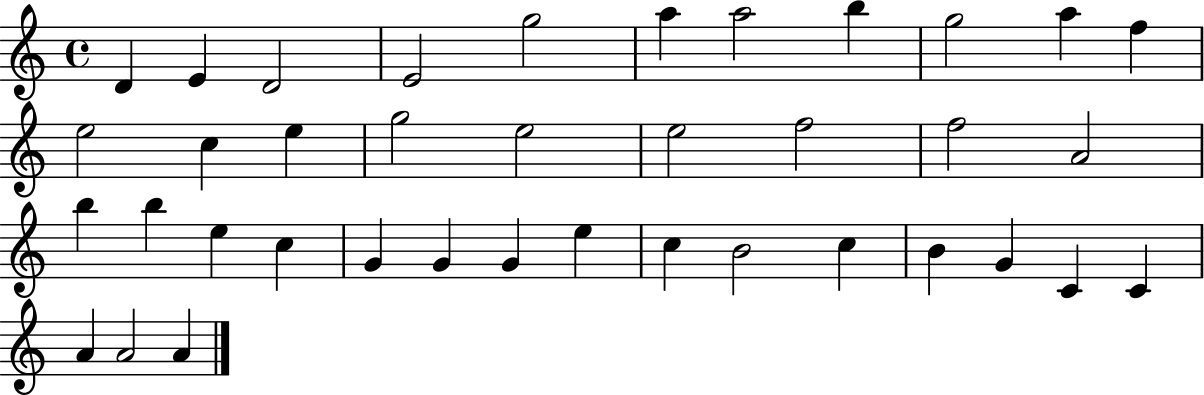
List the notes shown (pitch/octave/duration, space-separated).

D4/q E4/q D4/h E4/h G5/h A5/q A5/h B5/q G5/h A5/q F5/q E5/h C5/q E5/q G5/h E5/h E5/h F5/h F5/h A4/h B5/q B5/q E5/q C5/q G4/q G4/q G4/q E5/q C5/q B4/h C5/q B4/q G4/q C4/q C4/q A4/q A4/h A4/q